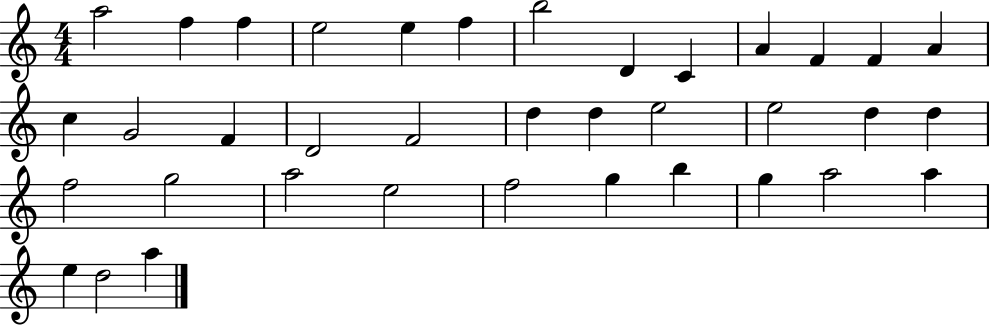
X:1
T:
M:4/4
L:1/8
K:C
a4 f2 f2 | e4 e2 f2 | b4 D2 C2 | A2 F2 F2 A2 |
c2 G4 F2 | D4 F4 | d2 d2 e4 | e4 d2 d2 |
f4 g4 | a4 e4 | f4 g2 b2 | g2 a4 a2 |
e2 d4 a2 |]